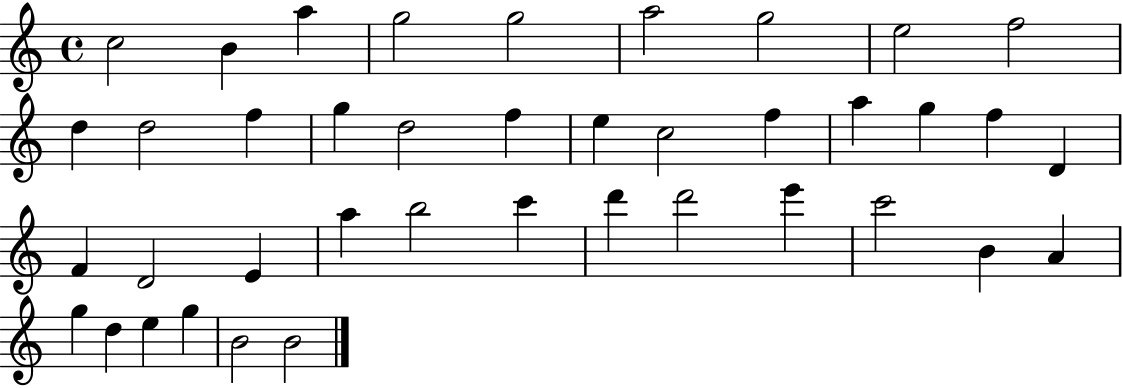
C5/h B4/q A5/q G5/h G5/h A5/h G5/h E5/h F5/h D5/q D5/h F5/q G5/q D5/h F5/q E5/q C5/h F5/q A5/q G5/q F5/q D4/q F4/q D4/h E4/q A5/q B5/h C6/q D6/q D6/h E6/q C6/h B4/q A4/q G5/q D5/q E5/q G5/q B4/h B4/h